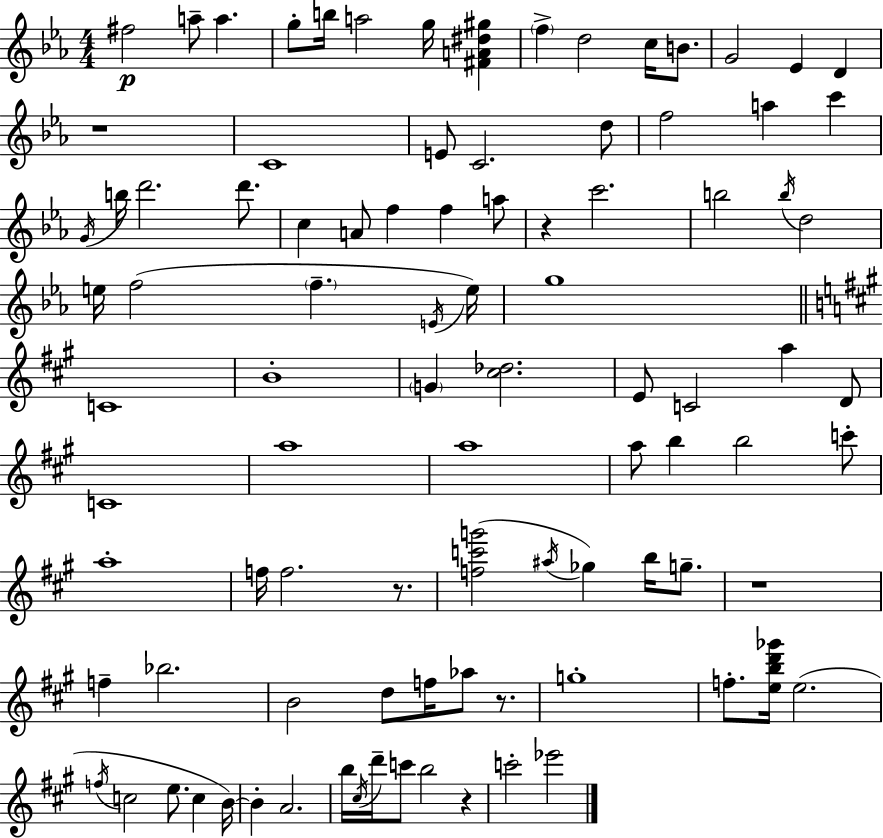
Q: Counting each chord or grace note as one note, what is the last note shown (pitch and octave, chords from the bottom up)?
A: Eb6